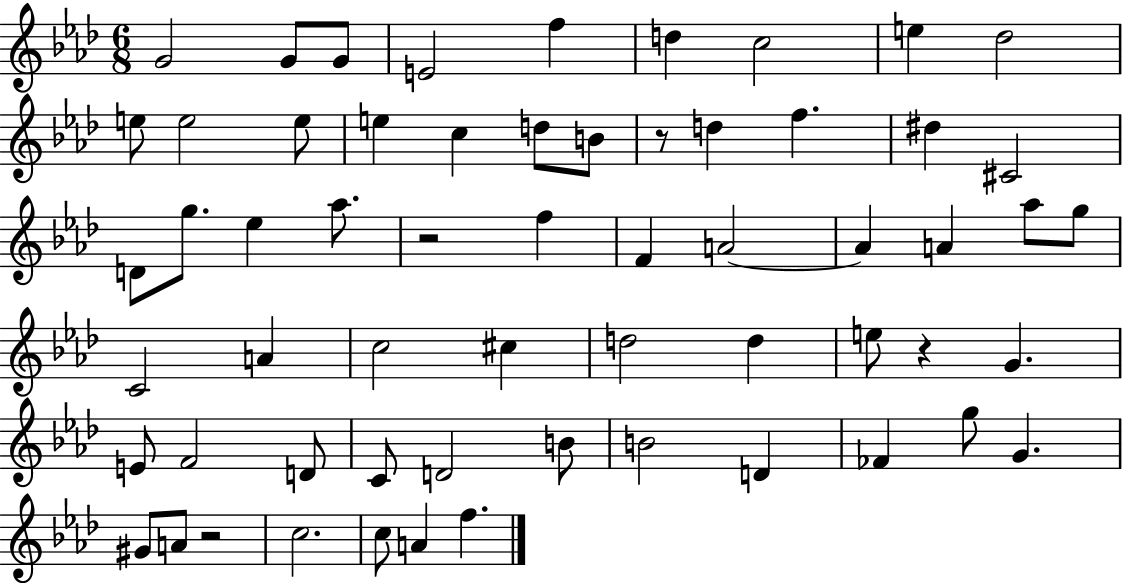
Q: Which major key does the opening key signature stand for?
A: Ab major